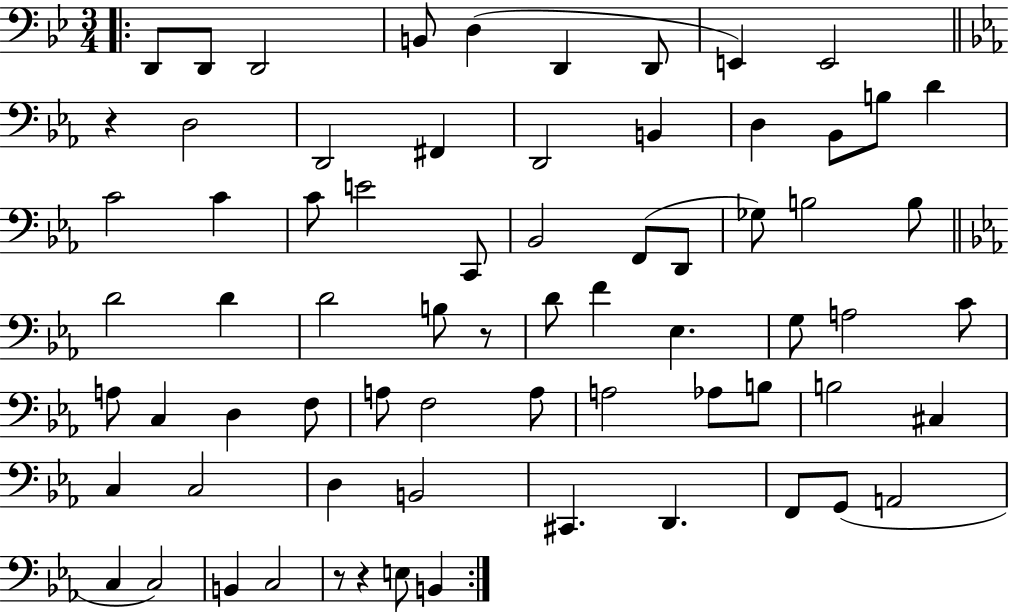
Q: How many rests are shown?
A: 4